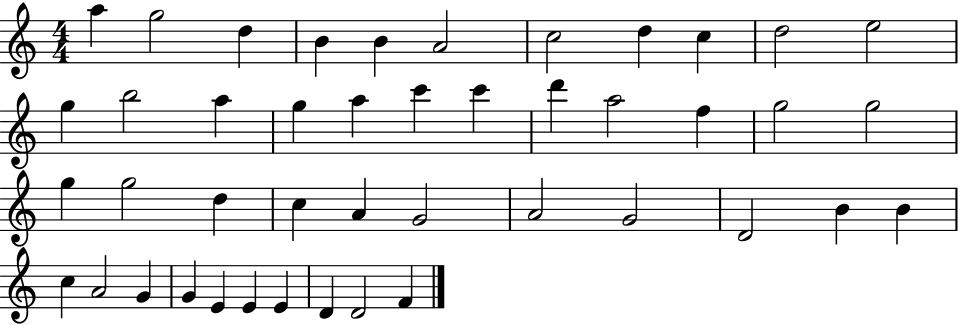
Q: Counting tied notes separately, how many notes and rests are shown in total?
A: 44